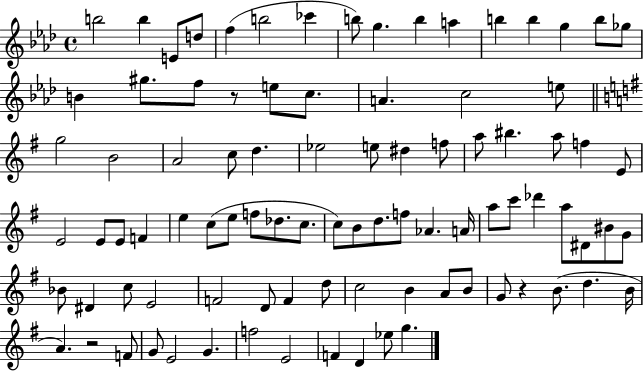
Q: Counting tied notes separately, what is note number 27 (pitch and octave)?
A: A4